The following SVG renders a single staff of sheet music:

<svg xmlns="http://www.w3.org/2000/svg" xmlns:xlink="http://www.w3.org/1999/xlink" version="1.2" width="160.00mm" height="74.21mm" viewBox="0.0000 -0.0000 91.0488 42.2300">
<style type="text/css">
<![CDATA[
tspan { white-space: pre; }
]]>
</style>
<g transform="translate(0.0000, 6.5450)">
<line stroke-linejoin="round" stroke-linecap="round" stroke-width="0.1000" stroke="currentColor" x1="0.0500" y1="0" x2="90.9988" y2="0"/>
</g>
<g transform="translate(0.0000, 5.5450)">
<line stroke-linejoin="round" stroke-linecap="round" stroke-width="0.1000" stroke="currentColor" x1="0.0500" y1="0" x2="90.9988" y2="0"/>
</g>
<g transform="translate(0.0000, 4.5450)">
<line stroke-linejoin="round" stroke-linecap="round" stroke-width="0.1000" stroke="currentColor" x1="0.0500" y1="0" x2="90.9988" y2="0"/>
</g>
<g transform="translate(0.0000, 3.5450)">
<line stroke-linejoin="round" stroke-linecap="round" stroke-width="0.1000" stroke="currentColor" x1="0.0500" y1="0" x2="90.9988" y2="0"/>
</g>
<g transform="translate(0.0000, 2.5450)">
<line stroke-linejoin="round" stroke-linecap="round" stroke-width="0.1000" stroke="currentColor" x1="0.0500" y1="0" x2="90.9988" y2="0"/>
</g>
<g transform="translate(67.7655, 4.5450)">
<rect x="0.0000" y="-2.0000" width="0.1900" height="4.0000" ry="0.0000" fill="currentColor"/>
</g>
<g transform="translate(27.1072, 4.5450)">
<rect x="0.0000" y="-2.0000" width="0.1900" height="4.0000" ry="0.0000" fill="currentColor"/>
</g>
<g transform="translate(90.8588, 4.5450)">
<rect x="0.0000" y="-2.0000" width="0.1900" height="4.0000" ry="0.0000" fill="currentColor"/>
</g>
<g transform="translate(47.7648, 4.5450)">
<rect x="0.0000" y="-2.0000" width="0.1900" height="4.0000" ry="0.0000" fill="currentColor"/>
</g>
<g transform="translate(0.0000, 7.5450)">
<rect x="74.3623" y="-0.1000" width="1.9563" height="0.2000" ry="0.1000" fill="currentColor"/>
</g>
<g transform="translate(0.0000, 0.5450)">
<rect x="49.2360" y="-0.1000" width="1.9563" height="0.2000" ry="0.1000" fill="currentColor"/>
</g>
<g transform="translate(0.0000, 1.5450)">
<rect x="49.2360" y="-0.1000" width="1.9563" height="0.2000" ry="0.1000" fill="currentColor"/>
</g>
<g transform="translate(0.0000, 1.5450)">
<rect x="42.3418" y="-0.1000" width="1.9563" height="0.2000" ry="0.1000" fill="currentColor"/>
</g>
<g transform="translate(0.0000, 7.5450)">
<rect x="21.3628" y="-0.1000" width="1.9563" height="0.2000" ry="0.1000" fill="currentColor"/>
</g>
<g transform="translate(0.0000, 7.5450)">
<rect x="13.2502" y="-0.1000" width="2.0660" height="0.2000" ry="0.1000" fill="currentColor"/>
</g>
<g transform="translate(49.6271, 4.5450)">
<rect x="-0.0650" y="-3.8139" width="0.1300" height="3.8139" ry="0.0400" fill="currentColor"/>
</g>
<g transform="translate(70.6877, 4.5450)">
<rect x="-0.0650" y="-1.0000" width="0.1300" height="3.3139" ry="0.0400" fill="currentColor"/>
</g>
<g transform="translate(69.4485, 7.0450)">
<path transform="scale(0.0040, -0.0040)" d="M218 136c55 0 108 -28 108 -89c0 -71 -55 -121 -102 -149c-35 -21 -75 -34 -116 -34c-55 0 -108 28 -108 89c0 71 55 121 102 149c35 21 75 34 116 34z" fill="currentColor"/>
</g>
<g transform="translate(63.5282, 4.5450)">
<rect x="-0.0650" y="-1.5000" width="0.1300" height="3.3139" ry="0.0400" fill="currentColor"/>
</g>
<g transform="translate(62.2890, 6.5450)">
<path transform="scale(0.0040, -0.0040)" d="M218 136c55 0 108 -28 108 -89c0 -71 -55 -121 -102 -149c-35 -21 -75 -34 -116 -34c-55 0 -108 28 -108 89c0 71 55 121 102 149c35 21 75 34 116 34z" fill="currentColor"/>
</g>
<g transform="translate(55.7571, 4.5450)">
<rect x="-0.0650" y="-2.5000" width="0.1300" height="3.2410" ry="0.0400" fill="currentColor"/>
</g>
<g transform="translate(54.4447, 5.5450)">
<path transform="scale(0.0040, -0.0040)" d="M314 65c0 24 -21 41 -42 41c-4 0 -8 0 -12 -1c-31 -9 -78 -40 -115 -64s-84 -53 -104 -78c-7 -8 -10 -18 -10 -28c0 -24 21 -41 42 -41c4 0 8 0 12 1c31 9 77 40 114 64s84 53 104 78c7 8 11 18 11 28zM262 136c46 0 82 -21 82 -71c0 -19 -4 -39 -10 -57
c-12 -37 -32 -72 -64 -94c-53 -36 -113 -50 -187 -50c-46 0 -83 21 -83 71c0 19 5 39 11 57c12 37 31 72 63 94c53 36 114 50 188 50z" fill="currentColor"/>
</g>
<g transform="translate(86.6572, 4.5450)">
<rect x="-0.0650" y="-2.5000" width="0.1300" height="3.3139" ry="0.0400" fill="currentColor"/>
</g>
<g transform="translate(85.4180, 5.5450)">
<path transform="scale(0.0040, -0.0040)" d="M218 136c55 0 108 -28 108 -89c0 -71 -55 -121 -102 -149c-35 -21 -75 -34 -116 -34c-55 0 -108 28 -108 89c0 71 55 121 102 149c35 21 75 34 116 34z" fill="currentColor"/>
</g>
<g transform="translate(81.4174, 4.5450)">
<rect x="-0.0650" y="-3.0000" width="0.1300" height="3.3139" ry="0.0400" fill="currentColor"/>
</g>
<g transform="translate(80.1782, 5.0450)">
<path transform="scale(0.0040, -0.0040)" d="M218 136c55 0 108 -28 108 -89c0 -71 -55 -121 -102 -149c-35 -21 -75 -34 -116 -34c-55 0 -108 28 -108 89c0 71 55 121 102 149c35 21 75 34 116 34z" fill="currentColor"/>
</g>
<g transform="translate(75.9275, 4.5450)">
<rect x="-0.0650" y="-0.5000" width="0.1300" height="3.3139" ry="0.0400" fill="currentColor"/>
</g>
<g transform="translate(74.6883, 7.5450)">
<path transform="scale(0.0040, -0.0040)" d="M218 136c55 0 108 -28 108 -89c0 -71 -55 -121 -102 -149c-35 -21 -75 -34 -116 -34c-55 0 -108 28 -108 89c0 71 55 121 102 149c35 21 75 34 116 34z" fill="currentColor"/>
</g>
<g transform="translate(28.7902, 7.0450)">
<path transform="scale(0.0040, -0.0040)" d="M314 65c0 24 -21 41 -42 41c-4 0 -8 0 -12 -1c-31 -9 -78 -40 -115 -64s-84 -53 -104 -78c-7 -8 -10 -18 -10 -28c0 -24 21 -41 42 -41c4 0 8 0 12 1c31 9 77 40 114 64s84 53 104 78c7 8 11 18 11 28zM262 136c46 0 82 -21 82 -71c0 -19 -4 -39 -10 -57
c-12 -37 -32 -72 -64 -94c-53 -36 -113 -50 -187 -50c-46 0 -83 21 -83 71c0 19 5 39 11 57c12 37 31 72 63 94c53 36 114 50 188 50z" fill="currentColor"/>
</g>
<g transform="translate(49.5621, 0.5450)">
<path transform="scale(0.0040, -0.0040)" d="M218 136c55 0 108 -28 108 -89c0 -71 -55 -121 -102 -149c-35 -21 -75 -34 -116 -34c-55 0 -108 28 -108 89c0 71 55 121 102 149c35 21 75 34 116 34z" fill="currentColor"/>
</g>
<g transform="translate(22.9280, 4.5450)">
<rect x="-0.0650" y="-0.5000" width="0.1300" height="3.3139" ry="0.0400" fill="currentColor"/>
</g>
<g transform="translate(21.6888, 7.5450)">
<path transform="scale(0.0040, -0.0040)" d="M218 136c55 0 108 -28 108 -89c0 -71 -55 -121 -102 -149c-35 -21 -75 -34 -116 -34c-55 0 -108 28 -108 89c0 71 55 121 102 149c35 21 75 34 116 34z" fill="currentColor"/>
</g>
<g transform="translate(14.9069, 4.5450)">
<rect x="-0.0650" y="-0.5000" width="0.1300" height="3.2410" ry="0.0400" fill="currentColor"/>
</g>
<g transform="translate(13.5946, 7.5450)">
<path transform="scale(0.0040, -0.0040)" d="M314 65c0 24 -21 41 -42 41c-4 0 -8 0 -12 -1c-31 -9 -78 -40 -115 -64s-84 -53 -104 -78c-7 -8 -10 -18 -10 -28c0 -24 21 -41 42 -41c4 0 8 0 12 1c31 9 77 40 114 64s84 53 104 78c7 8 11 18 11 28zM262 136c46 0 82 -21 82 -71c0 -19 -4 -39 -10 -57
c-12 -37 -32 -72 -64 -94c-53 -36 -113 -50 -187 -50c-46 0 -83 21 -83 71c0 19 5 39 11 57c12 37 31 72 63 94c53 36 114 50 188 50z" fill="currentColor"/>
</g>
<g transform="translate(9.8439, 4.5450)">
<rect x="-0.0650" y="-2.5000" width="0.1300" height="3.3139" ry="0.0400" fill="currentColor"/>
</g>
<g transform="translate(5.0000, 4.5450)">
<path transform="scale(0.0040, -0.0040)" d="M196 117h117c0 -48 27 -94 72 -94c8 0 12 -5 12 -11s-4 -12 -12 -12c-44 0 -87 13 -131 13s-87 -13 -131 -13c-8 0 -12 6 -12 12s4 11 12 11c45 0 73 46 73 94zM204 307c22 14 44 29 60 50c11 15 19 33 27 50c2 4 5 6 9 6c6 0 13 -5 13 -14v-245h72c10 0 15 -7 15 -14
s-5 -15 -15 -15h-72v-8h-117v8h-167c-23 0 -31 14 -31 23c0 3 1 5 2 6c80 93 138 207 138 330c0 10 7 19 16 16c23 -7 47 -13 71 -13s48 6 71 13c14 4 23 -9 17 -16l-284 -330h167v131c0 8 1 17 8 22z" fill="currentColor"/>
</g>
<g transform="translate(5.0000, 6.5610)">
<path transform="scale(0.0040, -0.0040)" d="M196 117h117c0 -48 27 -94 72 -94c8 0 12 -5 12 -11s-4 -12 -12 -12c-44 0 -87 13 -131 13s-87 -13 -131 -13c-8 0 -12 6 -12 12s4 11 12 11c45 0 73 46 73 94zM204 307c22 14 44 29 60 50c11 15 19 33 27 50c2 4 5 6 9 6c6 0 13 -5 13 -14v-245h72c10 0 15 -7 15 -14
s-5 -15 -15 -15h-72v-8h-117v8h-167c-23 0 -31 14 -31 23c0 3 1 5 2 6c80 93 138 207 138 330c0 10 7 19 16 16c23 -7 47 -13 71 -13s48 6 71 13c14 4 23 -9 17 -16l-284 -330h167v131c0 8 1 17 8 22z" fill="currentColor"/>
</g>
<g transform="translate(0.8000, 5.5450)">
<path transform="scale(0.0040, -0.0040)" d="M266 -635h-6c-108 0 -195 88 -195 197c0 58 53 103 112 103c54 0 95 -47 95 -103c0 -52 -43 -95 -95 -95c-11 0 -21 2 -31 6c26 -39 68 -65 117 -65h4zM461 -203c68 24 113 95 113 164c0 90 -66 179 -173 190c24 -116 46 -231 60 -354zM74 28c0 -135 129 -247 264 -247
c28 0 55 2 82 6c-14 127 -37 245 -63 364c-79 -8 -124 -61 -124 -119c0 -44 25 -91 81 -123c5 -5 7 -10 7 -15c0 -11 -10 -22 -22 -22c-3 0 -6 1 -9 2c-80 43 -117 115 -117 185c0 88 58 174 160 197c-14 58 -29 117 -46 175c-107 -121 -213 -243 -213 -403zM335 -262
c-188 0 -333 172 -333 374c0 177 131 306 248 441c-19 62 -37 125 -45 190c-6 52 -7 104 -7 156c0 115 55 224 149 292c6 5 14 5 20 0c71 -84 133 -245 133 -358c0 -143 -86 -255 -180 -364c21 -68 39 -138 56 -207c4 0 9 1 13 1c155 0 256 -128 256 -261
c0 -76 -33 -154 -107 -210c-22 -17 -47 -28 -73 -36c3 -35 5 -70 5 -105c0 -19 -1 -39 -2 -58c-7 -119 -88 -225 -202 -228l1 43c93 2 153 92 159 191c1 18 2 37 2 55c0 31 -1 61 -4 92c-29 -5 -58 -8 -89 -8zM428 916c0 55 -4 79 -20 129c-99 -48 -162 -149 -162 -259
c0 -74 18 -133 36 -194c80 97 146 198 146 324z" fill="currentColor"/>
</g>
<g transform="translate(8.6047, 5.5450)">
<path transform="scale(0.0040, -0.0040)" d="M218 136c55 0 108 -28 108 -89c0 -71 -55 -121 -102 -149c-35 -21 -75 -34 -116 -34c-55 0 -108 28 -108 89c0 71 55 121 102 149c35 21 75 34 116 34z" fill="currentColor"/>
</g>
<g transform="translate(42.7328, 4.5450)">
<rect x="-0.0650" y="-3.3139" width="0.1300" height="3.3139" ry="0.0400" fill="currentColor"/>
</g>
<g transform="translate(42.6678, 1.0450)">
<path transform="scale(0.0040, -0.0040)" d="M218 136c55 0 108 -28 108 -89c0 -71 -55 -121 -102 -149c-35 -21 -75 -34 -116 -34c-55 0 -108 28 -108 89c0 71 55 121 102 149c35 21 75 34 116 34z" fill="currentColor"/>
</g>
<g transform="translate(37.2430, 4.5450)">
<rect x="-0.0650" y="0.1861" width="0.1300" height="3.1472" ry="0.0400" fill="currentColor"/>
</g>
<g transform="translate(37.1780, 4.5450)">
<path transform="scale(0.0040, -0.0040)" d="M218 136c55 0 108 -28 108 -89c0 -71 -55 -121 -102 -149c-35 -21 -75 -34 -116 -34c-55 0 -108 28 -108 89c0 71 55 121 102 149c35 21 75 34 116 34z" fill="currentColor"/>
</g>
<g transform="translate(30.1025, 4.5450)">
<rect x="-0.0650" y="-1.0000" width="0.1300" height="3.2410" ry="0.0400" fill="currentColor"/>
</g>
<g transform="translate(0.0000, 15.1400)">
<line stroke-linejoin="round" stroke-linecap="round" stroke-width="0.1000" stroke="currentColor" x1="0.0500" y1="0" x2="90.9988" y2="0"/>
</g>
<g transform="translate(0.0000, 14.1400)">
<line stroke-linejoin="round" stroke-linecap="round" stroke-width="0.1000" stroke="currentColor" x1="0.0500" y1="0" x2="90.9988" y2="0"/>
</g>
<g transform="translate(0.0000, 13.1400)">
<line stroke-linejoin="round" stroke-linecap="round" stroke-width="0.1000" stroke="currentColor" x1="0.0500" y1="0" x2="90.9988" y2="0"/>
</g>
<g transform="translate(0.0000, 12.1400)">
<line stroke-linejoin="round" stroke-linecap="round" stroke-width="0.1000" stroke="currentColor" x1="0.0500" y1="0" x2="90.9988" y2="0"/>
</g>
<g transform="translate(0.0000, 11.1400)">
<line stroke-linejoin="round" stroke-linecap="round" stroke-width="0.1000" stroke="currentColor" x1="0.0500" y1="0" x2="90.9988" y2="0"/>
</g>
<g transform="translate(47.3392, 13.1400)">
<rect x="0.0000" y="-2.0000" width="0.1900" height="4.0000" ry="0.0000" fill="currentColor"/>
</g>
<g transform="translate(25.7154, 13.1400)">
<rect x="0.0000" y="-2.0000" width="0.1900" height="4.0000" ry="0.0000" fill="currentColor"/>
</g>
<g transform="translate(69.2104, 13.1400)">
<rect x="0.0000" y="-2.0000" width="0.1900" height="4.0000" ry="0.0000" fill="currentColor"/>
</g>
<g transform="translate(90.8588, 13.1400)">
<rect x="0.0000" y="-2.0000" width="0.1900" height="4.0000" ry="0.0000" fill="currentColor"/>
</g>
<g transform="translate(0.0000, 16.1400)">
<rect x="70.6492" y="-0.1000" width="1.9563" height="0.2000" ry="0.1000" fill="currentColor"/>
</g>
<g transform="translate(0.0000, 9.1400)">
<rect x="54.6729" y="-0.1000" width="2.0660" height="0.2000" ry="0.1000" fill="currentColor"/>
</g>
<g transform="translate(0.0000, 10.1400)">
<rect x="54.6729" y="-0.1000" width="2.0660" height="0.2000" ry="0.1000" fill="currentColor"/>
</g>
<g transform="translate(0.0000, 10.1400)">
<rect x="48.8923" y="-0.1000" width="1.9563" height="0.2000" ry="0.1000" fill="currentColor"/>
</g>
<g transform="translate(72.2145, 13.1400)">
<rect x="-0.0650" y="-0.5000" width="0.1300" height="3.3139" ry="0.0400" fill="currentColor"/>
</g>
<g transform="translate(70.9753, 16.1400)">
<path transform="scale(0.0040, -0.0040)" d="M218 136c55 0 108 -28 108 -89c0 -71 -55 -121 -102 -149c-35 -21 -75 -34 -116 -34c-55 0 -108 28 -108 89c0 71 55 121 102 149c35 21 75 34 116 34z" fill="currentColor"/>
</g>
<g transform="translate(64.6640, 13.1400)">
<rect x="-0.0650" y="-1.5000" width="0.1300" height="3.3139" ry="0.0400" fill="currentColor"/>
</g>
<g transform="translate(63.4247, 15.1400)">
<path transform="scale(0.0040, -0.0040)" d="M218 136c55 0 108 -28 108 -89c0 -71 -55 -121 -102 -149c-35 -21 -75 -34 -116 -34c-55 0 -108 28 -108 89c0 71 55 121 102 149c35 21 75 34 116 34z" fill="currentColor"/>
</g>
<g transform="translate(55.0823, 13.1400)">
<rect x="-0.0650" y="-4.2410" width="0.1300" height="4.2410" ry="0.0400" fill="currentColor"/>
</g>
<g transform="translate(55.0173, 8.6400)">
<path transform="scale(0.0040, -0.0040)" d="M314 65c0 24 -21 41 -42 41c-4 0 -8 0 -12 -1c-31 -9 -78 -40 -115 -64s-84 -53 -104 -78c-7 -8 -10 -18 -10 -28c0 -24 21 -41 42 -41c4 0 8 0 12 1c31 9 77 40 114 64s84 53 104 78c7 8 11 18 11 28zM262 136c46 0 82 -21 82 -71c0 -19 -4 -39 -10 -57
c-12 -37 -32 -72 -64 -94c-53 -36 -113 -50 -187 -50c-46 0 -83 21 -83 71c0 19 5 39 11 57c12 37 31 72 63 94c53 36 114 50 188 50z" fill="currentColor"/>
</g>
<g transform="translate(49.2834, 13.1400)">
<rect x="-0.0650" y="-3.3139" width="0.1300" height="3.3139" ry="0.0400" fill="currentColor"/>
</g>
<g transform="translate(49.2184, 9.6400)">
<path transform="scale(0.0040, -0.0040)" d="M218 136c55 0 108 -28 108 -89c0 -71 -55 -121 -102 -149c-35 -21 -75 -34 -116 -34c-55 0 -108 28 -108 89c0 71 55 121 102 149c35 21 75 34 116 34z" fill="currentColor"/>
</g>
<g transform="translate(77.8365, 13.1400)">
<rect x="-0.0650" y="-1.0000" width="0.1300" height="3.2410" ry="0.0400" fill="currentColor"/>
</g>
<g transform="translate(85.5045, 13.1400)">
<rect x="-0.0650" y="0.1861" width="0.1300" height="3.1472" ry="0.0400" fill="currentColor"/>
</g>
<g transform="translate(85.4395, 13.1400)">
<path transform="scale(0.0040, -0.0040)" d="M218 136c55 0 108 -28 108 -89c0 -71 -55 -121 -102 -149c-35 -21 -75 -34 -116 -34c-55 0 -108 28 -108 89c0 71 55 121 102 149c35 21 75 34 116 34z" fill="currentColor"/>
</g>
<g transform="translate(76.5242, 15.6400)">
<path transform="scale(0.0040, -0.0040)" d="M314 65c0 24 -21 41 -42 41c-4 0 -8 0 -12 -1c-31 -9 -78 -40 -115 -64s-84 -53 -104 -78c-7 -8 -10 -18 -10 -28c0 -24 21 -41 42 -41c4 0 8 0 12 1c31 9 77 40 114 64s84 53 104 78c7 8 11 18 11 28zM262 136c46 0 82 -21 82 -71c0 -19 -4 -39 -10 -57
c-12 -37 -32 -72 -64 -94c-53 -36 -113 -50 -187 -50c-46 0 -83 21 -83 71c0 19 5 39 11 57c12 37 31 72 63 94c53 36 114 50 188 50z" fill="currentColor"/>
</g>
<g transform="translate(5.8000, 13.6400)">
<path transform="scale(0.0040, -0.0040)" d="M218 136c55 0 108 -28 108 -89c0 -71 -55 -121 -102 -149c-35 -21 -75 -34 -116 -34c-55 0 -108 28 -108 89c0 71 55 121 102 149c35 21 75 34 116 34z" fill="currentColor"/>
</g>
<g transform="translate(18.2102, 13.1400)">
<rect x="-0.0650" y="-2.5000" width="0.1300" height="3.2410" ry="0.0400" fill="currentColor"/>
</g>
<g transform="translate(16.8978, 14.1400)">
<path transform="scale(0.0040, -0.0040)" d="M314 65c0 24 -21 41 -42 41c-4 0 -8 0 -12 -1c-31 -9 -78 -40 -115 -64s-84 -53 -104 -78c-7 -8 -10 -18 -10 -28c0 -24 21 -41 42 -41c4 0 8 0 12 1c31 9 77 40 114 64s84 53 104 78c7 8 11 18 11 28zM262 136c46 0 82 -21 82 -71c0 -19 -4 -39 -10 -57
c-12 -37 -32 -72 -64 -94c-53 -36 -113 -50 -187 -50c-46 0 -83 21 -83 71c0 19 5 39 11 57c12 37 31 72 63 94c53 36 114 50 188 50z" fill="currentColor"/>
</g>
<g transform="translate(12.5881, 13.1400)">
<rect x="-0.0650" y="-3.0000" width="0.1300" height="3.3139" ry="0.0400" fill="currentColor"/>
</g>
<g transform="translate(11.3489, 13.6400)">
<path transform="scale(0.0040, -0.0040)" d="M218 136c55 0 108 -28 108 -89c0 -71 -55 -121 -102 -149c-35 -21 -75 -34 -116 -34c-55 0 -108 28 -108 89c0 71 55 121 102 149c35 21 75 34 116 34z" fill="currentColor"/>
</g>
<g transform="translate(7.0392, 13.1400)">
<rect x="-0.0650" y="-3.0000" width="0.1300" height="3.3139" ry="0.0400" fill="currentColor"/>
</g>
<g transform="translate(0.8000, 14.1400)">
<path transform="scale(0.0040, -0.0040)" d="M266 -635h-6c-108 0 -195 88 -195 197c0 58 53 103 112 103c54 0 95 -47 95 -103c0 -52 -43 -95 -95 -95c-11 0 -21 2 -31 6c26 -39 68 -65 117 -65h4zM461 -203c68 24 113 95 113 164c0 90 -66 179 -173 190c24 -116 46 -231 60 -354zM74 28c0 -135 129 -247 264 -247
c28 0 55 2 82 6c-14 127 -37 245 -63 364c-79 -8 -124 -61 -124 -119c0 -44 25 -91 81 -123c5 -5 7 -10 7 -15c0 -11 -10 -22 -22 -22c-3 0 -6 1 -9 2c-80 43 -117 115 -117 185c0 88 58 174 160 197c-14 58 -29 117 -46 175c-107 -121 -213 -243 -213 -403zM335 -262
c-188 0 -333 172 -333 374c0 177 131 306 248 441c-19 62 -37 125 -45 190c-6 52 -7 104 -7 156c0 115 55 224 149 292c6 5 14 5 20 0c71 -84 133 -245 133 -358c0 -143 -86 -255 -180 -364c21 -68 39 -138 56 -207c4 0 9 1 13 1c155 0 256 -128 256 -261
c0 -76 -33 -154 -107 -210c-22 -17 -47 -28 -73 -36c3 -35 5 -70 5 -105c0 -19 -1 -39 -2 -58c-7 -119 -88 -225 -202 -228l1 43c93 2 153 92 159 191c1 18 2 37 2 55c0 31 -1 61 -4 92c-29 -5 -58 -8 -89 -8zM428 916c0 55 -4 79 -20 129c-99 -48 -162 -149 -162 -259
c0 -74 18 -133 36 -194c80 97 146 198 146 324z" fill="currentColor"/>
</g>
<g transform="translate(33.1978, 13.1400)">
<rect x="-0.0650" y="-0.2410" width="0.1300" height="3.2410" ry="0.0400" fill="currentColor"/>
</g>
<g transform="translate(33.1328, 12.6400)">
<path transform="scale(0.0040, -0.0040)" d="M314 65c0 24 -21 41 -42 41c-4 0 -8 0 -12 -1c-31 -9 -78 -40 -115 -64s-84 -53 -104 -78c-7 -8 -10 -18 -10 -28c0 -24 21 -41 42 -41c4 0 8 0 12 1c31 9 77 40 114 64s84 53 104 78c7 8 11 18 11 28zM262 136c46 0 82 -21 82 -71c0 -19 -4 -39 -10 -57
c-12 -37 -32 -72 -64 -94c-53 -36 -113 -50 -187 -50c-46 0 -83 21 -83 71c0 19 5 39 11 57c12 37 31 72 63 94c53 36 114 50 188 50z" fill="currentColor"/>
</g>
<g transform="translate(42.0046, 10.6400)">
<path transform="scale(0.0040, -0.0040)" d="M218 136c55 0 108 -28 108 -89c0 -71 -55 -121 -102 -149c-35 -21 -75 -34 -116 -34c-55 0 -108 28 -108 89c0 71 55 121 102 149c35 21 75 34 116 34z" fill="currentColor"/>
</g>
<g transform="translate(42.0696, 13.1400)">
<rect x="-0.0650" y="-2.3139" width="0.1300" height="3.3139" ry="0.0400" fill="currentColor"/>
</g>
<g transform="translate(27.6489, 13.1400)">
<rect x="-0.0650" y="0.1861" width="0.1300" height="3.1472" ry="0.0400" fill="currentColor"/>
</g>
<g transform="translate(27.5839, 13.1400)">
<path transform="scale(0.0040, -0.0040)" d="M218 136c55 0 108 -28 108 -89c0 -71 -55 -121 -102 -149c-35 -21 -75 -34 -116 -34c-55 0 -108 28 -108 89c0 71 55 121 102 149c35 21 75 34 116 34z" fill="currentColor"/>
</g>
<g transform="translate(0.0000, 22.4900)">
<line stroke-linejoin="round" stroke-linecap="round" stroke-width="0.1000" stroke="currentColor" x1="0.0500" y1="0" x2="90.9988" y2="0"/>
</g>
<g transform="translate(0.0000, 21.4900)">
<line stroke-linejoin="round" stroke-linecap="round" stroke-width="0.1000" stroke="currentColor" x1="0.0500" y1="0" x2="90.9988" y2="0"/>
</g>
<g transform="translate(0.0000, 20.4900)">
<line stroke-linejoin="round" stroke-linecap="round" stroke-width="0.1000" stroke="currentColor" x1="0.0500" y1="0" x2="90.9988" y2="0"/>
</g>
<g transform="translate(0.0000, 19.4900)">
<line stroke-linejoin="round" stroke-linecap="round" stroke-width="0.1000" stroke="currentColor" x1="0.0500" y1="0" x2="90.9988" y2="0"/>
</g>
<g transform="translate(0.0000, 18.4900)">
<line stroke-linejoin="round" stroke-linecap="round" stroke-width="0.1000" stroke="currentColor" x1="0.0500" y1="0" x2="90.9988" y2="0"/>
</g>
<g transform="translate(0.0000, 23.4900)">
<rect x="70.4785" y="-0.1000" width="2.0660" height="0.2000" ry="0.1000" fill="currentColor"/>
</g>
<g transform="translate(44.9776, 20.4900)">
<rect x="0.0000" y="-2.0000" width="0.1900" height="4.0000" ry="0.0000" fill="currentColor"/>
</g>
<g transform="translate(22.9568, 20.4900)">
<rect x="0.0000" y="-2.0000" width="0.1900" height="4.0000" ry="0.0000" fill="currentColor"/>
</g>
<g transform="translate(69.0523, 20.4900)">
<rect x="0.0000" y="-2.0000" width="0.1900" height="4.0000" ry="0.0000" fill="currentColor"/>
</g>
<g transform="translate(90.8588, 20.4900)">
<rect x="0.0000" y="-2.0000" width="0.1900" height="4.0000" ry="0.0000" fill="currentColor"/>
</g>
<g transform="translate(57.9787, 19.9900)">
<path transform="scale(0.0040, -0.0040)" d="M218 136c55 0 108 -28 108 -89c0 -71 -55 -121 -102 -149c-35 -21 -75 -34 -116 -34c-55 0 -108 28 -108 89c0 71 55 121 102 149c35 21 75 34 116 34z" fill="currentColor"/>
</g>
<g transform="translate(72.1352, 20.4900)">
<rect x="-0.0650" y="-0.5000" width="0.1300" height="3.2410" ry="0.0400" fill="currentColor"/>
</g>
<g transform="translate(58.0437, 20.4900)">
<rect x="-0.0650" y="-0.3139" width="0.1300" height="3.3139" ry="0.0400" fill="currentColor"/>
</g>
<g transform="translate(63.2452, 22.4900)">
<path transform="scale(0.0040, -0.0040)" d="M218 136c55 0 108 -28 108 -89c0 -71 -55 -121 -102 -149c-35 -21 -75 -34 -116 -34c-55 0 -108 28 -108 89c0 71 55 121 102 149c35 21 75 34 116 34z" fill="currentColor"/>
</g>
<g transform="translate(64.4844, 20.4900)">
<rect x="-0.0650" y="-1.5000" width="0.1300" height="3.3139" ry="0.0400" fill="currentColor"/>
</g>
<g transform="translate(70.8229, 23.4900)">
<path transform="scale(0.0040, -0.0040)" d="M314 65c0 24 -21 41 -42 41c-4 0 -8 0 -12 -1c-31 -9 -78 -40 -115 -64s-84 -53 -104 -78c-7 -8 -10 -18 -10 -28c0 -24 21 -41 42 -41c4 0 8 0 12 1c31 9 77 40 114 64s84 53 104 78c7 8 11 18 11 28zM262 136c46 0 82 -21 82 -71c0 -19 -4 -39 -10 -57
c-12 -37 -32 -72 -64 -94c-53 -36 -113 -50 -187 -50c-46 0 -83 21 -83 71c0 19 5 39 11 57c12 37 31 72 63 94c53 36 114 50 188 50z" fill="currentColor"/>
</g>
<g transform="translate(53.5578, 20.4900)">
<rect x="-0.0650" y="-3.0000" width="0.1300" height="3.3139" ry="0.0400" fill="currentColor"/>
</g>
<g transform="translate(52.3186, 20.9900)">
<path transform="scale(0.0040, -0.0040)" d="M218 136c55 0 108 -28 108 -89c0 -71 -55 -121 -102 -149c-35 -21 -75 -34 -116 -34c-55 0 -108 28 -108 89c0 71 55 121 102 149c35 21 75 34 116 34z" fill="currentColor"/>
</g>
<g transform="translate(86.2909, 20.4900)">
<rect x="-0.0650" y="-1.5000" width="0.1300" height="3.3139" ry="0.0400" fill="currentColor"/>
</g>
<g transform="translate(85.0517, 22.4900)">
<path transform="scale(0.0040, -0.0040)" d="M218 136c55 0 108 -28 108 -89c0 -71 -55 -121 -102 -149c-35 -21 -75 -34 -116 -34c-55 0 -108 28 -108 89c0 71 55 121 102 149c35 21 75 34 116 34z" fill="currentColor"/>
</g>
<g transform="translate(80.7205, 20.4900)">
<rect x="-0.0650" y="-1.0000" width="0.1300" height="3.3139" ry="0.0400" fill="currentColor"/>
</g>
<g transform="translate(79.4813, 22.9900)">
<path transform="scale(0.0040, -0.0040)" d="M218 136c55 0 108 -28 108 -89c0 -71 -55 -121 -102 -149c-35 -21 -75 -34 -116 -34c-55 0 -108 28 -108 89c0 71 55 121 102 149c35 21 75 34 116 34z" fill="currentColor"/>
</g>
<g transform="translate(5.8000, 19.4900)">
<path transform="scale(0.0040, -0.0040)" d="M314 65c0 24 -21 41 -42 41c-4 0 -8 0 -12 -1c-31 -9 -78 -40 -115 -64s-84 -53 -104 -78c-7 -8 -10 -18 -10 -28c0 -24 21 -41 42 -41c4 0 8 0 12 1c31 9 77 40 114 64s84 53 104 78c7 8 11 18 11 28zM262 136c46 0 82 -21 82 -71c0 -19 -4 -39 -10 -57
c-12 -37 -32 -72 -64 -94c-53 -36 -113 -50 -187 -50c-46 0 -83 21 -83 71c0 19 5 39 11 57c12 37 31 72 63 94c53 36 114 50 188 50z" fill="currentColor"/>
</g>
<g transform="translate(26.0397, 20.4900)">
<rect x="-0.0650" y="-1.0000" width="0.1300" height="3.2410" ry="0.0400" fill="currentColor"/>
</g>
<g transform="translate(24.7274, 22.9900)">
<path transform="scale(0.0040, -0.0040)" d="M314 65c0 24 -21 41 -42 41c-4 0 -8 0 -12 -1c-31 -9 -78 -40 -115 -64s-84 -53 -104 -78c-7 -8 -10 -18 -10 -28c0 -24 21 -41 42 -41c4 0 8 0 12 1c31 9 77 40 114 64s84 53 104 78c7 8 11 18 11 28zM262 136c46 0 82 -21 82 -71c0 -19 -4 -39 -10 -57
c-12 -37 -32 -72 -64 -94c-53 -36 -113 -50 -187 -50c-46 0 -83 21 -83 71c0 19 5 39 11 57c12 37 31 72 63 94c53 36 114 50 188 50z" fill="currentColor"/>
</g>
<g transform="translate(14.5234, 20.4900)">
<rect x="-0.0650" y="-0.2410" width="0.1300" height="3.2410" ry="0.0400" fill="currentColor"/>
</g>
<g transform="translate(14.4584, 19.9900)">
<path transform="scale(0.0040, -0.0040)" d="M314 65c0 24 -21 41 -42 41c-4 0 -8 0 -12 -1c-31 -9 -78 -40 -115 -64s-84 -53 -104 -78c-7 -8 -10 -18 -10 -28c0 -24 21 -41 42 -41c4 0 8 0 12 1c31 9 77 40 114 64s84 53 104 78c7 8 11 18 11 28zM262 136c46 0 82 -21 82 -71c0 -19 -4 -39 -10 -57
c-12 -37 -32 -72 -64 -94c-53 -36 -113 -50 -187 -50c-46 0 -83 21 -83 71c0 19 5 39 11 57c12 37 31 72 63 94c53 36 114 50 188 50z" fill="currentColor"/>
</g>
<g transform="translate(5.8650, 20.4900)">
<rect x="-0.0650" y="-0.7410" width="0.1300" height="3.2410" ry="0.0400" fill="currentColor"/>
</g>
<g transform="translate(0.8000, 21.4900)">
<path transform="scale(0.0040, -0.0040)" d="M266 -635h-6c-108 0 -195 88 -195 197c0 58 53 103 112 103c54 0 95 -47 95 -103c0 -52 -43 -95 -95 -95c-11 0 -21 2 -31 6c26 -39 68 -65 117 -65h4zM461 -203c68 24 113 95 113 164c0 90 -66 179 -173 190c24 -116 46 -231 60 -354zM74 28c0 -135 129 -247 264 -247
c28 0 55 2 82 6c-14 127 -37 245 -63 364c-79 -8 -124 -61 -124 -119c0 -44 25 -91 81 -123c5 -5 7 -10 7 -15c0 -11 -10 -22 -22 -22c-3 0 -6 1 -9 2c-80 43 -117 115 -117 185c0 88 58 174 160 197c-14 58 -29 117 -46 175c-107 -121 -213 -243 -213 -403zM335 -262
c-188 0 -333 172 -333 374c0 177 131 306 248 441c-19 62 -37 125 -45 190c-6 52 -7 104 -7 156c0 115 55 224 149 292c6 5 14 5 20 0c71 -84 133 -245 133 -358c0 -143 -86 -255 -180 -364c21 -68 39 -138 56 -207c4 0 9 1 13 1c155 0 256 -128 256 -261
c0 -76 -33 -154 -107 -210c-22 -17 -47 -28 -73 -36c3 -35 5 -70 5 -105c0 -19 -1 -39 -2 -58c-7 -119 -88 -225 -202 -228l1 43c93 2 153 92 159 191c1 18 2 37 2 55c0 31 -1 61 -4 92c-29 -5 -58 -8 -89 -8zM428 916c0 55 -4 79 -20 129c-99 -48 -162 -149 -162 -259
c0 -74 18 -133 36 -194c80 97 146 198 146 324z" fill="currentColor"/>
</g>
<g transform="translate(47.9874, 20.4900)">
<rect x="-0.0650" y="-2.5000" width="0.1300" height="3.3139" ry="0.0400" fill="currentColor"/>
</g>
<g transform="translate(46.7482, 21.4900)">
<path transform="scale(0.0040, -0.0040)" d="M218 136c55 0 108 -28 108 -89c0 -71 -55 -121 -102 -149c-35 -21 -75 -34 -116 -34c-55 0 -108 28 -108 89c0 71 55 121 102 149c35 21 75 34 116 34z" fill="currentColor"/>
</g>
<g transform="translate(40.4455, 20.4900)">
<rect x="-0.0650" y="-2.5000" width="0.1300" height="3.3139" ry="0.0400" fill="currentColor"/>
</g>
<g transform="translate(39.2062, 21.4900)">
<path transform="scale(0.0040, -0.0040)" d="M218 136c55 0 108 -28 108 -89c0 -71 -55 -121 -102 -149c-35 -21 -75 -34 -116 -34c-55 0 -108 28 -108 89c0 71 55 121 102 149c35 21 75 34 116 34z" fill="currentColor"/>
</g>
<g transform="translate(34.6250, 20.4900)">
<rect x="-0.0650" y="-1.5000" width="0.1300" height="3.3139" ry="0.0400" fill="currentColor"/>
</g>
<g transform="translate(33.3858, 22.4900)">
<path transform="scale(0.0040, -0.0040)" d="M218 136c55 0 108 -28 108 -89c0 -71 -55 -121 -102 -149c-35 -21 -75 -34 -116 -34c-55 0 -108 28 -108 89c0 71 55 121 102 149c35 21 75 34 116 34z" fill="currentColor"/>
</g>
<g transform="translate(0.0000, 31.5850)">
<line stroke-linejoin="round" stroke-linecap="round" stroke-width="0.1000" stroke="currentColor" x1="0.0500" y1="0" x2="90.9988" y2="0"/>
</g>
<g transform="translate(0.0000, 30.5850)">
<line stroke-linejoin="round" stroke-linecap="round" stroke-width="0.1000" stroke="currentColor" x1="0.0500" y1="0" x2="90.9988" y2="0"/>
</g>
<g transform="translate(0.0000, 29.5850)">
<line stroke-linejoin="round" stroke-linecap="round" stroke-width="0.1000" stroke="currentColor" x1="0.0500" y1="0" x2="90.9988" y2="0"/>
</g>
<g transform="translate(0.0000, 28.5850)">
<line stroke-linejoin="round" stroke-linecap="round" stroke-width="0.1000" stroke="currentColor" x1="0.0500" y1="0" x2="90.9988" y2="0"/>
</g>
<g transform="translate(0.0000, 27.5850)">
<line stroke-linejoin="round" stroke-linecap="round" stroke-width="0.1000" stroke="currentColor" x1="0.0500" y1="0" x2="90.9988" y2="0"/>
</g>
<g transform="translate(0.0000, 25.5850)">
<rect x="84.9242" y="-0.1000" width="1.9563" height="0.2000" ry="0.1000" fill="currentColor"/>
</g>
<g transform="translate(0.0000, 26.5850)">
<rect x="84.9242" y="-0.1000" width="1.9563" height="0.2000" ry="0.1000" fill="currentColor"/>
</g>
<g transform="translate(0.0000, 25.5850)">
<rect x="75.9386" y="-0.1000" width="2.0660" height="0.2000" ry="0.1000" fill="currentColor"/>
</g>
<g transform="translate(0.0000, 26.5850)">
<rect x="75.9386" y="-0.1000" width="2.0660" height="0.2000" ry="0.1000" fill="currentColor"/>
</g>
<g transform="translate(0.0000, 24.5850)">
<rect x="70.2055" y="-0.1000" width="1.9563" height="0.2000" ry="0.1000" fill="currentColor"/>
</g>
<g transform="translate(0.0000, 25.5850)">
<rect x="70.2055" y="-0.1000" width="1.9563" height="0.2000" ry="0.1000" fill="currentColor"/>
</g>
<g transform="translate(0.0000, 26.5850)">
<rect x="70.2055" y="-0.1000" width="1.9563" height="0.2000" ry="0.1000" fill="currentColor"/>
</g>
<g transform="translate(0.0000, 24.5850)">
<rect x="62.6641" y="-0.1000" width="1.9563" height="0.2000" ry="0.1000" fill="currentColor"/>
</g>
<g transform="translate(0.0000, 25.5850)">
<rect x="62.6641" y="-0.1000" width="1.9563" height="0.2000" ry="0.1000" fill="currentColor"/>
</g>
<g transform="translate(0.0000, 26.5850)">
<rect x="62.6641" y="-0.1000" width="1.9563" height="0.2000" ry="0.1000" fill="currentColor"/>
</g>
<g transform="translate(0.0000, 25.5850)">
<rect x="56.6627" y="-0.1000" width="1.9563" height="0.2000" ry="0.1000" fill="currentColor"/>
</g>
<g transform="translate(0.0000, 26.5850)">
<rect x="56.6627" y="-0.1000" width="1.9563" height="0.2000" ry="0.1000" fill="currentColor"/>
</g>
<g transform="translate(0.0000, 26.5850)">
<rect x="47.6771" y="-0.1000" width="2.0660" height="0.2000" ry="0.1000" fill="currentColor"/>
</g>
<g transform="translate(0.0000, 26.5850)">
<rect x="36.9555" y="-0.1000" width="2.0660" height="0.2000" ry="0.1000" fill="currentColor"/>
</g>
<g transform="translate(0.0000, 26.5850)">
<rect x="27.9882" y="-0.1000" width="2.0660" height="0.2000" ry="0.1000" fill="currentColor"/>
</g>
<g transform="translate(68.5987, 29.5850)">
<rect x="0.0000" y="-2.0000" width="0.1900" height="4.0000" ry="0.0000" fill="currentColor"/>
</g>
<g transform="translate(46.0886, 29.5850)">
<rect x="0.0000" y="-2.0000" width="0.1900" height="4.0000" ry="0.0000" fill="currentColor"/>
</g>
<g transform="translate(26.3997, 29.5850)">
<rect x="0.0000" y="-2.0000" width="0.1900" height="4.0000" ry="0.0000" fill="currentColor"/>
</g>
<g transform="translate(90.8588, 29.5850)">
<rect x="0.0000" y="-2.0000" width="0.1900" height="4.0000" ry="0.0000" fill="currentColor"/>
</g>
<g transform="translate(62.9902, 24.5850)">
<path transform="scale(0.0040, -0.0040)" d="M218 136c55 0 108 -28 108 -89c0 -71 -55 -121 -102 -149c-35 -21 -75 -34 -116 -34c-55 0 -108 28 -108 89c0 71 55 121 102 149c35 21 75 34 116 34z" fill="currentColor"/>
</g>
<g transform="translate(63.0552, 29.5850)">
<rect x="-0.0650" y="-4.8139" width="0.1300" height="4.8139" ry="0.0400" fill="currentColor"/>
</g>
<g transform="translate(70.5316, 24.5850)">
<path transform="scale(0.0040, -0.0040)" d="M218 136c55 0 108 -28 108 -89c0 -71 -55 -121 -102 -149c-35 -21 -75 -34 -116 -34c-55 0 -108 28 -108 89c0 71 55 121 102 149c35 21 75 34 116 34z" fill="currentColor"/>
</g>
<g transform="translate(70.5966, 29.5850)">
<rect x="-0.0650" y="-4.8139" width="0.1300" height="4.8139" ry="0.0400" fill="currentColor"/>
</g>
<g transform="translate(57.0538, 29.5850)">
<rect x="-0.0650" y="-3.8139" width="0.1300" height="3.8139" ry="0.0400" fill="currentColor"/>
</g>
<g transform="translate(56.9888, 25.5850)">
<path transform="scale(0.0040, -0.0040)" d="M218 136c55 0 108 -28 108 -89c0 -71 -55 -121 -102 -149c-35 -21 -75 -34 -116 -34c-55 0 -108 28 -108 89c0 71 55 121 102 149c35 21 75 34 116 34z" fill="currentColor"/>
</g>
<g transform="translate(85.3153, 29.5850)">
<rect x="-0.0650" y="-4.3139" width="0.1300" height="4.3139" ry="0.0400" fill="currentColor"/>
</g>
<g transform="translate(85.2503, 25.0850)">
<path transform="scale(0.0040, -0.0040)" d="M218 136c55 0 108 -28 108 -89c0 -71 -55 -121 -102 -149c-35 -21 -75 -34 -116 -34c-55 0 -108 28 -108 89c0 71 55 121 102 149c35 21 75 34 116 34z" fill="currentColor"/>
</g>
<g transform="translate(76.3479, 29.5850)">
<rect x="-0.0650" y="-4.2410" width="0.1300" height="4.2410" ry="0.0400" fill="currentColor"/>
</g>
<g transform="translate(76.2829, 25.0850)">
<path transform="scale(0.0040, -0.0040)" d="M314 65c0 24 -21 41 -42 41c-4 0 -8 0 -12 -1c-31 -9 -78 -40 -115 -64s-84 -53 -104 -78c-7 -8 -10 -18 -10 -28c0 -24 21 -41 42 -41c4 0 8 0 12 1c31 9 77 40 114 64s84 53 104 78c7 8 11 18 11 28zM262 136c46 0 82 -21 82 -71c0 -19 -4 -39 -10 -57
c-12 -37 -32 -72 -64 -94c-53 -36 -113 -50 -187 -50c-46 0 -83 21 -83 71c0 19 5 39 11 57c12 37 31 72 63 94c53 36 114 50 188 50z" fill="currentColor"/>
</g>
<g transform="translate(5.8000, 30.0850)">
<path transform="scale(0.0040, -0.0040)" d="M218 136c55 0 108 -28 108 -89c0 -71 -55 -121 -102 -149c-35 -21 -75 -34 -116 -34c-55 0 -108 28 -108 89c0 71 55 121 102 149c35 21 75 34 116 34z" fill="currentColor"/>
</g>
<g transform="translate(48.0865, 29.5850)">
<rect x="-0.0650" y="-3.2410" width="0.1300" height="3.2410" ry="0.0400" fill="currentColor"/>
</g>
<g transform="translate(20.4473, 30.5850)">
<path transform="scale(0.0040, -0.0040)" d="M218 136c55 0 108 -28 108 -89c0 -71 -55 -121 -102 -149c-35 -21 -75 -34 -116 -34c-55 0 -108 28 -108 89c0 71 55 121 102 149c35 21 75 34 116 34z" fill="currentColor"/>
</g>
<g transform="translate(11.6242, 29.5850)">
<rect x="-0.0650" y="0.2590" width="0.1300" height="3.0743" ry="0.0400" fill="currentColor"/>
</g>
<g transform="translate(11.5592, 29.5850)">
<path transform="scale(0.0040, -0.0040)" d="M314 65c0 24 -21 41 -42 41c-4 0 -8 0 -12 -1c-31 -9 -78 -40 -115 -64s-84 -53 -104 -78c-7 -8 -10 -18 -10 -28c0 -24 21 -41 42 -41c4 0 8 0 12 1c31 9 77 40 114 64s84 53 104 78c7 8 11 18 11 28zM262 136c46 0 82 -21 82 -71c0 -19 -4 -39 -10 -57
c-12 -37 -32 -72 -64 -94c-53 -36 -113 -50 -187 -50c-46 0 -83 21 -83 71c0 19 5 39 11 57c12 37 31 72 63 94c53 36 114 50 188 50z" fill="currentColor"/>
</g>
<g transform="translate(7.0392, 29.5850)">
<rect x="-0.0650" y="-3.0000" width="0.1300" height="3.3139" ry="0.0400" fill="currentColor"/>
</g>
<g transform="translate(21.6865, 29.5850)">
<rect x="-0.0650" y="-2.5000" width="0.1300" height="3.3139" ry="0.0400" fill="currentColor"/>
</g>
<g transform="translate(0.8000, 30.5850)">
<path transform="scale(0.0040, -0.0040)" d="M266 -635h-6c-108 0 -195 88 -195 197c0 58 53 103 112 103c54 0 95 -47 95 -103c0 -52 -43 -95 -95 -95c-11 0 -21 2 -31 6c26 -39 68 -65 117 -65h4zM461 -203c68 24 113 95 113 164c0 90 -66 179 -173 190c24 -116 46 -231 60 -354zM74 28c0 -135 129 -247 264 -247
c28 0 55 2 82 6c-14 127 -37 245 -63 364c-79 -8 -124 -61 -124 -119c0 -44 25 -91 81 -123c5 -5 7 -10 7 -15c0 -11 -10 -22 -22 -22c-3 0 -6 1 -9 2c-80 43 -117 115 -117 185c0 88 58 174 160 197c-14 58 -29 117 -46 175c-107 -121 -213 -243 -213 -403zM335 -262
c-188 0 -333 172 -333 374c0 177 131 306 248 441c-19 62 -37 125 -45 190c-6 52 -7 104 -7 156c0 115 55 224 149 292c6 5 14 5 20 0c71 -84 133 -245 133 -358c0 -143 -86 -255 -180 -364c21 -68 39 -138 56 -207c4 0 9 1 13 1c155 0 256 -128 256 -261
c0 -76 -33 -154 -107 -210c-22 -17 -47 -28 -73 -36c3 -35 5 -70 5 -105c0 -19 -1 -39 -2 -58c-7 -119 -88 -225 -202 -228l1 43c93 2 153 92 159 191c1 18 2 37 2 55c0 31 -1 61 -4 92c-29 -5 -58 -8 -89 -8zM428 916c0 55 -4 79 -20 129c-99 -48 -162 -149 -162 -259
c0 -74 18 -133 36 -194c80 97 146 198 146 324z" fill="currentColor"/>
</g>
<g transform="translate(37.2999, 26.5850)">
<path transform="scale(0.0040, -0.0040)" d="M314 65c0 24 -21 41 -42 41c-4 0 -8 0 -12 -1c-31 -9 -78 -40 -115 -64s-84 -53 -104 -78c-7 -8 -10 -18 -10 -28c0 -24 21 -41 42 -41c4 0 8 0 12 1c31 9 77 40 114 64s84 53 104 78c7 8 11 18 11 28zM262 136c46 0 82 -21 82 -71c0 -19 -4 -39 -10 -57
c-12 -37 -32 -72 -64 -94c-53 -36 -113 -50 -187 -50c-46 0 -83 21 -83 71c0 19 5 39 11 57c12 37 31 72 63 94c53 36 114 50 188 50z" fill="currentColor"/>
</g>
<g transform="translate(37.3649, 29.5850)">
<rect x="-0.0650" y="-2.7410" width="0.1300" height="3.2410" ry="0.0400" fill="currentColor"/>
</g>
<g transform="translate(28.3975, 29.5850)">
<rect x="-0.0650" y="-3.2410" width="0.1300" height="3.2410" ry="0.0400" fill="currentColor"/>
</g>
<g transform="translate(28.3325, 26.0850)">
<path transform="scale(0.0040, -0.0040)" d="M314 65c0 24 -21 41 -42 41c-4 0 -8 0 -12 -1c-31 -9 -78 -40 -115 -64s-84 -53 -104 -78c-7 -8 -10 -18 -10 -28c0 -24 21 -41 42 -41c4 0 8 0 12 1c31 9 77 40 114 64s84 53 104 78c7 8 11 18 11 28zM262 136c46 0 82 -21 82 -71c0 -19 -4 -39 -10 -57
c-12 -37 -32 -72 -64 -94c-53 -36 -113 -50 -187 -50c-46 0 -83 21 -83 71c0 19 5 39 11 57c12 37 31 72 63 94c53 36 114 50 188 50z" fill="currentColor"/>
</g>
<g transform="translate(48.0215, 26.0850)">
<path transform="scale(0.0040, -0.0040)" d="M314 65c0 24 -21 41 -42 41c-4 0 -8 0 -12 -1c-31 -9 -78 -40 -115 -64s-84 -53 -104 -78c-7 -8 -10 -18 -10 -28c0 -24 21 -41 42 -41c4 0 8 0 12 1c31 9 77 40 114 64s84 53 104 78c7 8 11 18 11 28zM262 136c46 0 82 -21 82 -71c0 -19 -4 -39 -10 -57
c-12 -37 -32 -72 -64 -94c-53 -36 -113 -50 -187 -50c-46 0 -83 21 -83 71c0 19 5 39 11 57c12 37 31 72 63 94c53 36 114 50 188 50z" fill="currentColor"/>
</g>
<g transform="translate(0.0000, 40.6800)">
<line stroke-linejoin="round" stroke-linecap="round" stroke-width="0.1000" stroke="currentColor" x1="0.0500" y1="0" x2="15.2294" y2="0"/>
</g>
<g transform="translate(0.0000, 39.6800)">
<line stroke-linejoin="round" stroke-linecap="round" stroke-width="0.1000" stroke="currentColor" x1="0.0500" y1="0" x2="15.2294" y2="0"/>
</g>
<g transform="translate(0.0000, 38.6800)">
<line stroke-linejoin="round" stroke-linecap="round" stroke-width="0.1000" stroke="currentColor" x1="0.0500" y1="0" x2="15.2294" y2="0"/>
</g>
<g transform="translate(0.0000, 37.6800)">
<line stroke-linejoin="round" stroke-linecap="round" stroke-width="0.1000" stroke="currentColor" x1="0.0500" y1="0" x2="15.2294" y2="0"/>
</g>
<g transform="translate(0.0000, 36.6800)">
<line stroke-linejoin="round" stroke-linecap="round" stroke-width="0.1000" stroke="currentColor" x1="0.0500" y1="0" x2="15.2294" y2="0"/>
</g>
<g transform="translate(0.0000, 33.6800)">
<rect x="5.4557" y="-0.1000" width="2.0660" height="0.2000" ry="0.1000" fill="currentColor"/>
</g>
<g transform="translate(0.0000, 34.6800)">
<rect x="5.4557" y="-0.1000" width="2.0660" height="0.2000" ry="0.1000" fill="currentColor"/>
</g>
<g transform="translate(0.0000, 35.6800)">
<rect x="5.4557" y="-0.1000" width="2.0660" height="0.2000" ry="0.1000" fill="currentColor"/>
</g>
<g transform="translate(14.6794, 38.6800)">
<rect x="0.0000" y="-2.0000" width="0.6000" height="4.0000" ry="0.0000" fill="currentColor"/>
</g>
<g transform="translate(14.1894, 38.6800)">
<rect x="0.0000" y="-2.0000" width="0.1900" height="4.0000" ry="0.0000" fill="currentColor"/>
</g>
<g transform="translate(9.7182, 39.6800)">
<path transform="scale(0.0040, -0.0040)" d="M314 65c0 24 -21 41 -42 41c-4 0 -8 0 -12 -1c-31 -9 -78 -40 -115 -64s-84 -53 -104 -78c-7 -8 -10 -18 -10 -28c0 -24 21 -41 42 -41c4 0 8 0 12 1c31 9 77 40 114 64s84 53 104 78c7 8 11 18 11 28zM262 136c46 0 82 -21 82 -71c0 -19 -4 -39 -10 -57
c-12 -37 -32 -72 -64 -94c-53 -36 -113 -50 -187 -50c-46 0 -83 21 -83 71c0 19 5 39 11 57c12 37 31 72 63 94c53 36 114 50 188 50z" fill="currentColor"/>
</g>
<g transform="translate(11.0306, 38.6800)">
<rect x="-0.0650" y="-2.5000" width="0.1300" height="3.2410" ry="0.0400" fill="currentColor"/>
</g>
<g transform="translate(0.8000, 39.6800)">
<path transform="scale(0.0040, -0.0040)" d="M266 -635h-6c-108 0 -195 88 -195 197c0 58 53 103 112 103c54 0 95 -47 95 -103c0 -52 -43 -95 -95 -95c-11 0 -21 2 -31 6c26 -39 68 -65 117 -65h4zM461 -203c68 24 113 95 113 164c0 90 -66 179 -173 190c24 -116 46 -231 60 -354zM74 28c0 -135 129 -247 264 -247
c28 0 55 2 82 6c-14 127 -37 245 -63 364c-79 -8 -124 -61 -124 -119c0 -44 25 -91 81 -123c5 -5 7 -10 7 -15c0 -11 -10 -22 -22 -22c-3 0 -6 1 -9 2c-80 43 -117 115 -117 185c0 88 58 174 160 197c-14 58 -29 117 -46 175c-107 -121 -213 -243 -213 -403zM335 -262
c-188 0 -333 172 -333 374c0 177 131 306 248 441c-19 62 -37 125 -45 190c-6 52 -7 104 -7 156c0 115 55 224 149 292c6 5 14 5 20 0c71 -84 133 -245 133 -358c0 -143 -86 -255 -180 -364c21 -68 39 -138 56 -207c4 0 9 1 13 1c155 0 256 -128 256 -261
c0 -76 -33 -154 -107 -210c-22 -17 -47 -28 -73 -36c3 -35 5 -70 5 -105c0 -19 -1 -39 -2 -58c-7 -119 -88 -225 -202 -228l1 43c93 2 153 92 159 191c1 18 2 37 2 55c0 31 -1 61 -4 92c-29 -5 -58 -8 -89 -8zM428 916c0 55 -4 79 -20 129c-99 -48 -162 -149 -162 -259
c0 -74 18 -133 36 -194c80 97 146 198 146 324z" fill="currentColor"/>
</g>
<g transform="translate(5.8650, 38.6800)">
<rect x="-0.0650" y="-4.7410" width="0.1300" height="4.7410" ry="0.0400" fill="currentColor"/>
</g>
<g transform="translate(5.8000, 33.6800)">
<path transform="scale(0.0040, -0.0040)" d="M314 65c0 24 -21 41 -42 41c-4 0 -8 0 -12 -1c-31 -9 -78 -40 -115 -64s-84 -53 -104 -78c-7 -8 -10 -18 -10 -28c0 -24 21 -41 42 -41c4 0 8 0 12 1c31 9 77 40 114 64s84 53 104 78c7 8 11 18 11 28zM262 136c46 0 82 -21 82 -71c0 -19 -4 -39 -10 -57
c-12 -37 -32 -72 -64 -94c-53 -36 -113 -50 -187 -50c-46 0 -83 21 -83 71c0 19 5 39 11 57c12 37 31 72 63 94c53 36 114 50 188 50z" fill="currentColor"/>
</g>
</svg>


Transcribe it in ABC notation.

X:1
T:
M:4/4
L:1/8
K:C
G2 C4 C2 | D4 B2 b2 | c'2 G4 E2 | D2 C2 A2 G2 |
A2 A2 G4 | B2 c4 g2 | b2 d'4 E2 | C2 D4 B2 |
d4 c4 | D4 E2 G2 | G2 A2 c2 E2 | C4 D2 E2 |
A2 B4 G2 | b4 a4 | b4 c'2 e'2 | e'2 d'4 d'2 |
e'4 G4 |]